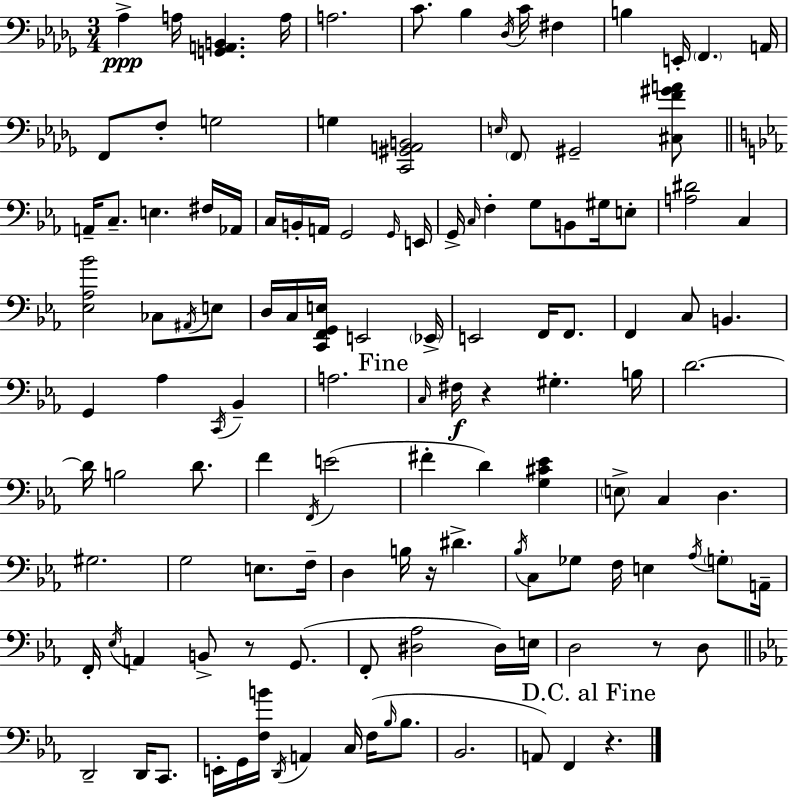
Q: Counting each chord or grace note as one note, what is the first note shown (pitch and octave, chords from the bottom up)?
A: Ab3